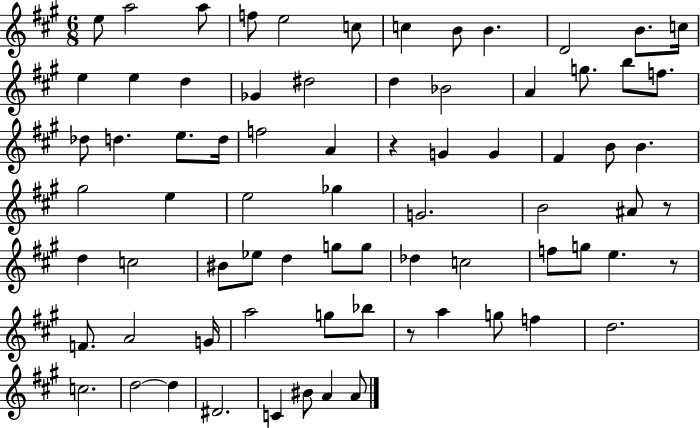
E5/e A5/h A5/e F5/e E5/h C5/e C5/q B4/e B4/q. D4/h B4/e. C5/s E5/q E5/q D5/q Gb4/q D#5/h D5/q Bb4/h A4/q G5/e. B5/e F5/e. Db5/e D5/q. E5/e. D5/s F5/h A4/q R/q G4/q G4/q F#4/q B4/e B4/q. G#5/h E5/q E5/h Gb5/q G4/h. B4/h A#4/e R/e D5/q C5/h B#4/e Eb5/e D5/q G5/e G5/e Db5/q C5/h F5/e G5/e E5/q. R/e F4/e. A4/h G4/s A5/h G5/e Bb5/e R/e A5/q G5/e F5/q D5/h. C5/h. D5/h D5/q D#4/h. C4/q B#4/e A4/q A4/e